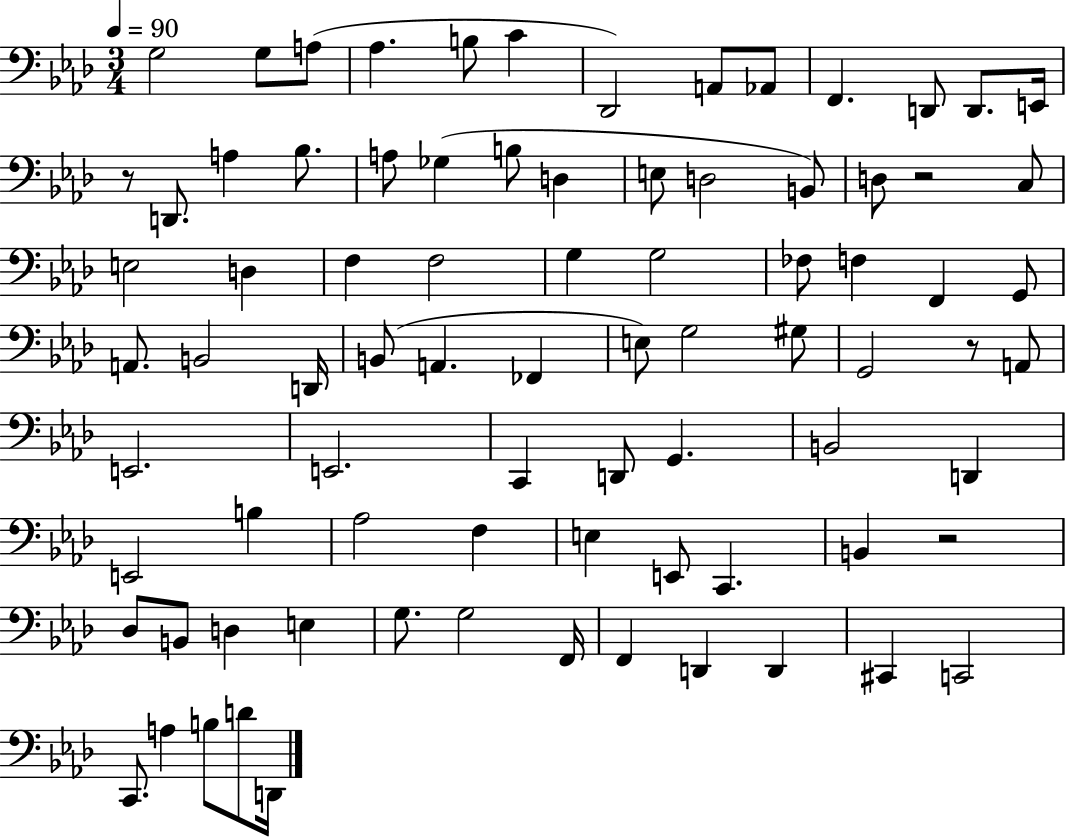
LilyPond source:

{
  \clef bass
  \numericTimeSignature
  \time 3/4
  \key aes \major
  \tempo 4 = 90
  g2 g8 a8( | aes4. b8 c'4 | des,2) a,8 aes,8 | f,4. d,8 d,8. e,16 | \break r8 d,8. a4 bes8. | a8 ges4( b8 d4 | e8 d2 b,8) | d8 r2 c8 | \break e2 d4 | f4 f2 | g4 g2 | fes8 f4 f,4 g,8 | \break a,8. b,2 d,16 | b,8( a,4. fes,4 | e8) g2 gis8 | g,2 r8 a,8 | \break e,2. | e,2. | c,4 d,8 g,4. | b,2 d,4 | \break e,2 b4 | aes2 f4 | e4 e,8 c,4. | b,4 r2 | \break des8 b,8 d4 e4 | g8. g2 f,16 | f,4 d,4 d,4 | cis,4 c,2 | \break c,8. a4 b8 d'8 d,16 | \bar "|."
}